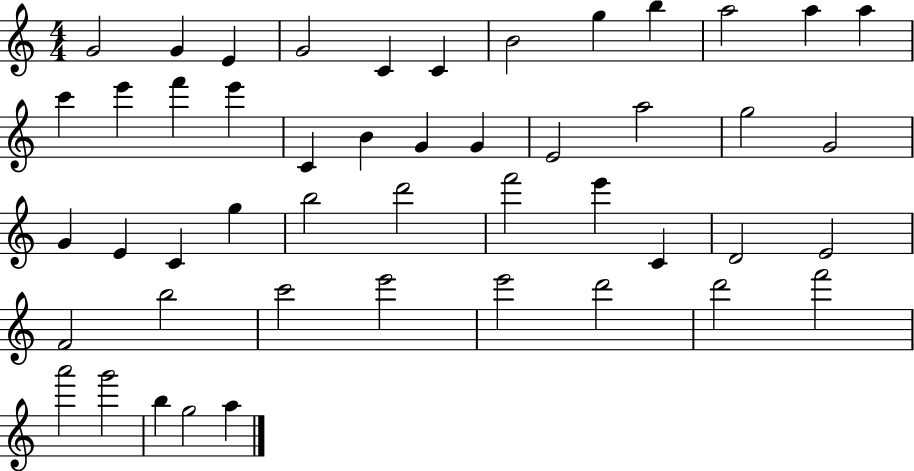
G4/h G4/q E4/q G4/h C4/q C4/q B4/h G5/q B5/q A5/h A5/q A5/q C6/q E6/q F6/q E6/q C4/q B4/q G4/q G4/q E4/h A5/h G5/h G4/h G4/q E4/q C4/q G5/q B5/h D6/h F6/h E6/q C4/q D4/h E4/h F4/h B5/h C6/h E6/h E6/h D6/h D6/h F6/h A6/h G6/h B5/q G5/h A5/q